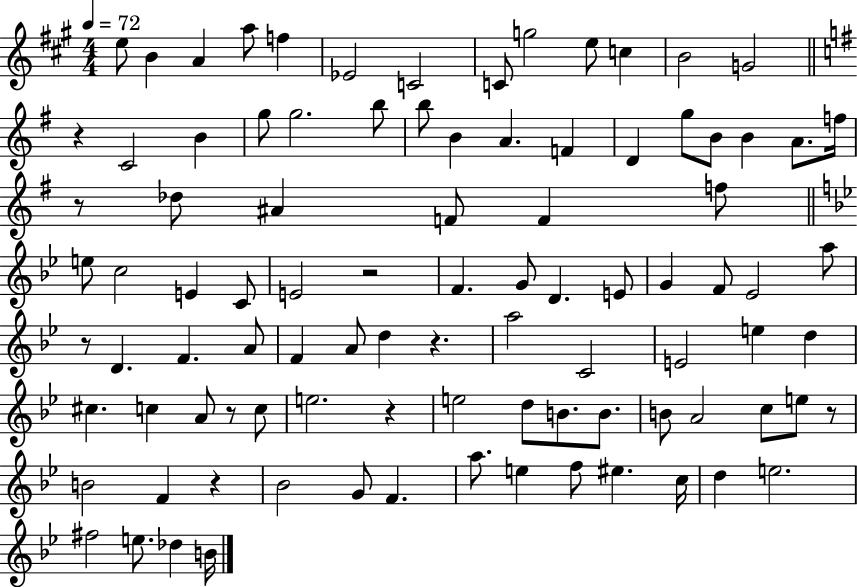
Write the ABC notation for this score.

X:1
T:
M:4/4
L:1/8
Q:1/4=72
K:A
e B2 A2 a =f2 | _E4 =C4 | =C =g4 e =c2 | B4 =G4 ||
K:G
z2 C4 B2 | g g6 b | b B2 A3 =F2 | D2 g B B2 A3/2 =f/2 |
z _d ^A2 =F =F2 =f ||
K:Gm
=e c4 =E2 C | =E4 z4 | F3 G D3 =E | G2 F E4 a |
z D3 F3 A | F2 A d2 z3 | a4 C4 | =E4 =e2 d2 |
^c3 =c2 A z =c | =e6 z2 | =e4 d =B3/2 =B3/2 | =B A4 c =e z |
=B4 F2 z2 | B4 G F3 | a3/2 =e2 f ^e3 c/2 | d2 =e6 |
^f4 =e3/2 _d2 =B/2 |]